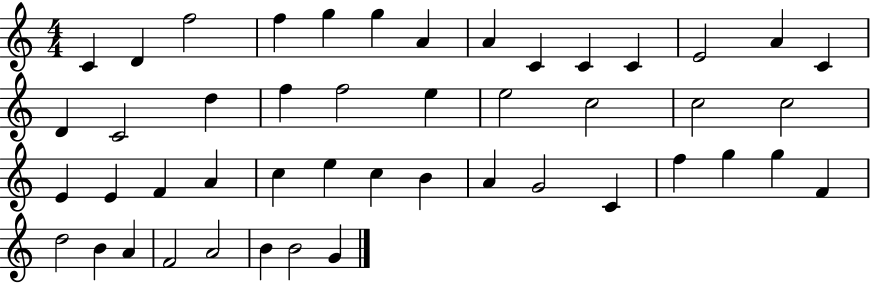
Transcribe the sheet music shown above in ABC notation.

X:1
T:
M:4/4
L:1/8
K:C
C2 D2 f4 | f2 g2 g2 A2 | A2 C2 C2 C2 | E4 A2 C2 |
D2 C4 d2 | f2 f4 e2 | e4 c4 | c4 c4 |
E2 E2 F2 A2 | c2 e2 c2 B2 | A2 G4 C2 | f2 g2 g2 F2 |
d4 B2 A2 | F4 A4 | B2 B4 G2 |]